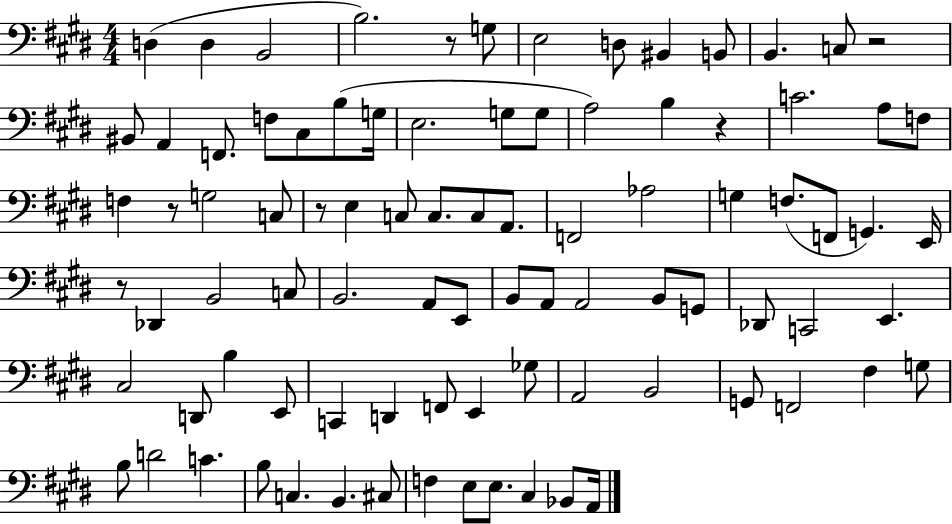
{
  \clef bass
  \numericTimeSignature
  \time 4/4
  \key e \major
  d4( d4 b,2 | b2.) r8 g8 | e2 d8 bis,4 b,8 | b,4. c8 r2 | \break bis,8 a,4 f,8. f8 cis8 b8( g16 | e2. g8 g8 | a2) b4 r4 | c'2. a8 f8 | \break f4 r8 g2 c8 | r8 e4 c8 c8. c8 a,8. | f,2 aes2 | g4 f8.( f,8 g,4.) e,16 | \break r8 des,4 b,2 c8 | b,2. a,8 e,8 | b,8 a,8 a,2 b,8 g,8 | des,8 c,2 e,4. | \break cis2 d,8 b4 e,8 | c,4 d,4 f,8 e,4 ges8 | a,2 b,2 | g,8 f,2 fis4 g8 | \break b8 d'2 c'4. | b8 c4. b,4. cis8 | f4 e8 e8. cis4 bes,8 a,16 | \bar "|."
}